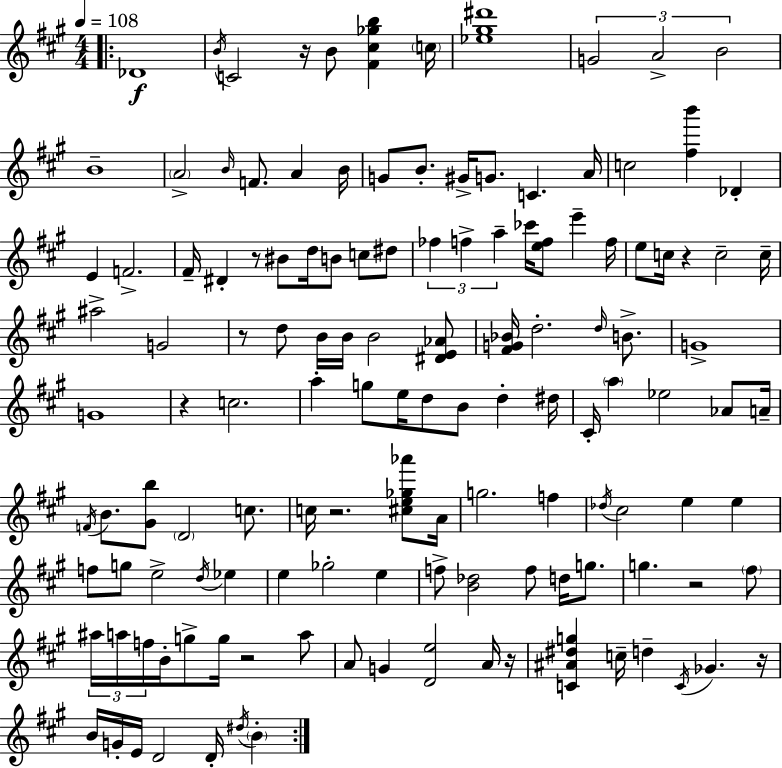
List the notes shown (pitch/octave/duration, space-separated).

Db4/w {B4/s} C4/h R/s B4/e [F#4,C#5,Gb5,B5]/q C5/s [Eb5,G#5,D#6]/w 3(G4/h A4/h B4/h) B4/w A4/h {B4/s} F4/e. A4/q B4/s G4/e B4/e. G#4/s G4/e. C4/q. A4/s C5/h [F#5,B6]/q Db4/q E4/q F4/h. F#4/s D#4/q R/e B#4/e D5/s B4/e C5/e D#5/e 3(Fb5/q F5/q A5/q) Cb6/s [E5,F5]/e E6/q F5/s E5/e C5/s R/q C5/h C5/s A#5/h G4/h R/e D5/e B4/s B4/s B4/h [D#4,E4,Ab4]/e [F#4,G4,Bb4]/s D5/h. {D5/s} B4/e. G4/w G4/w R/q C5/h. A5/q G5/e E5/s D5/e B4/e D5/q D#5/s C#4/s A5/q Eb5/h Ab4/e A4/s {F4/s} B4/e. [G#4,B5]/e D4/h C5/e. C5/s R/h. [C#5,E5,Gb5,Ab6]/e A4/s G5/h. F5/q {Db5/s} C#5/h E5/q E5/q F5/e G5/e E5/h {D5/s} Eb5/q E5/q Gb5/h E5/q F5/e [B4,Db5]/h F5/e D5/s G5/e. G5/q. R/h F#5/e 3(A#5/s A5/s F5/s) B4/s G5/e G5/s R/h A5/e A4/e G4/q [D4,E5]/h A4/s R/s [C4,A#4,D#5,G5]/q C5/s D5/q {C4/s} Gb4/q. R/s B4/s G4/s E4/s D4/h D4/s {D#5/s} B4/q